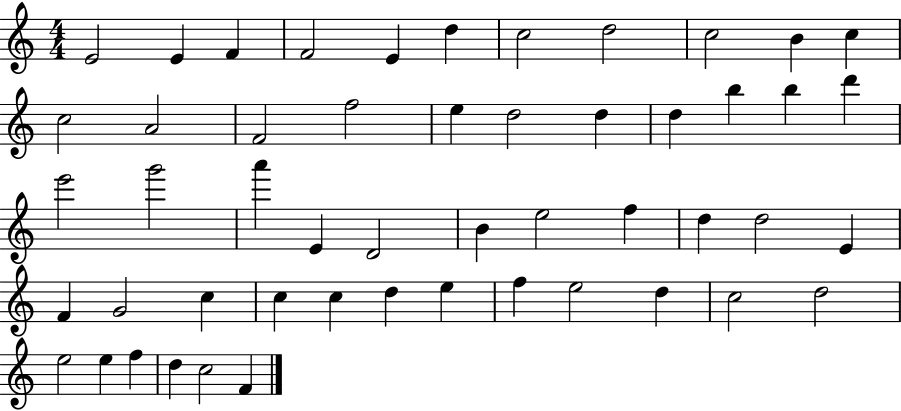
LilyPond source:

{
  \clef treble
  \numericTimeSignature
  \time 4/4
  \key c \major
  e'2 e'4 f'4 | f'2 e'4 d''4 | c''2 d''2 | c''2 b'4 c''4 | \break c''2 a'2 | f'2 f''2 | e''4 d''2 d''4 | d''4 b''4 b''4 d'''4 | \break e'''2 g'''2 | a'''4 e'4 d'2 | b'4 e''2 f''4 | d''4 d''2 e'4 | \break f'4 g'2 c''4 | c''4 c''4 d''4 e''4 | f''4 e''2 d''4 | c''2 d''2 | \break e''2 e''4 f''4 | d''4 c''2 f'4 | \bar "|."
}